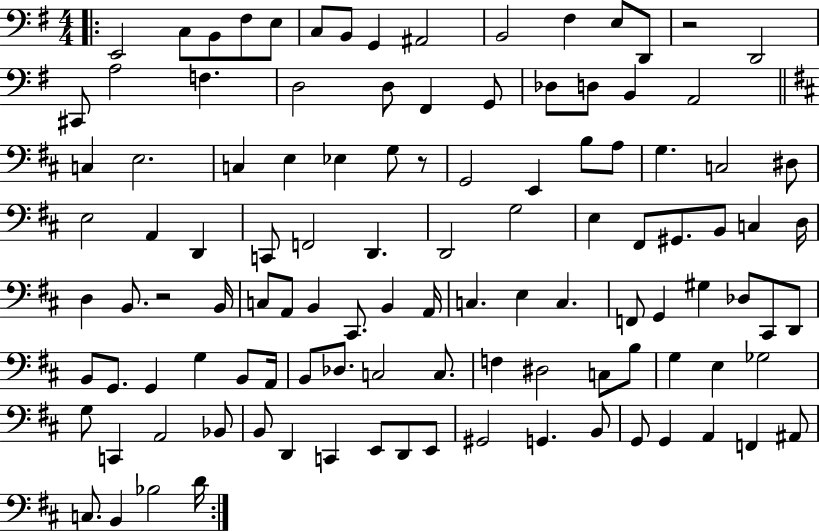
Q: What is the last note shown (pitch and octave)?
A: D4